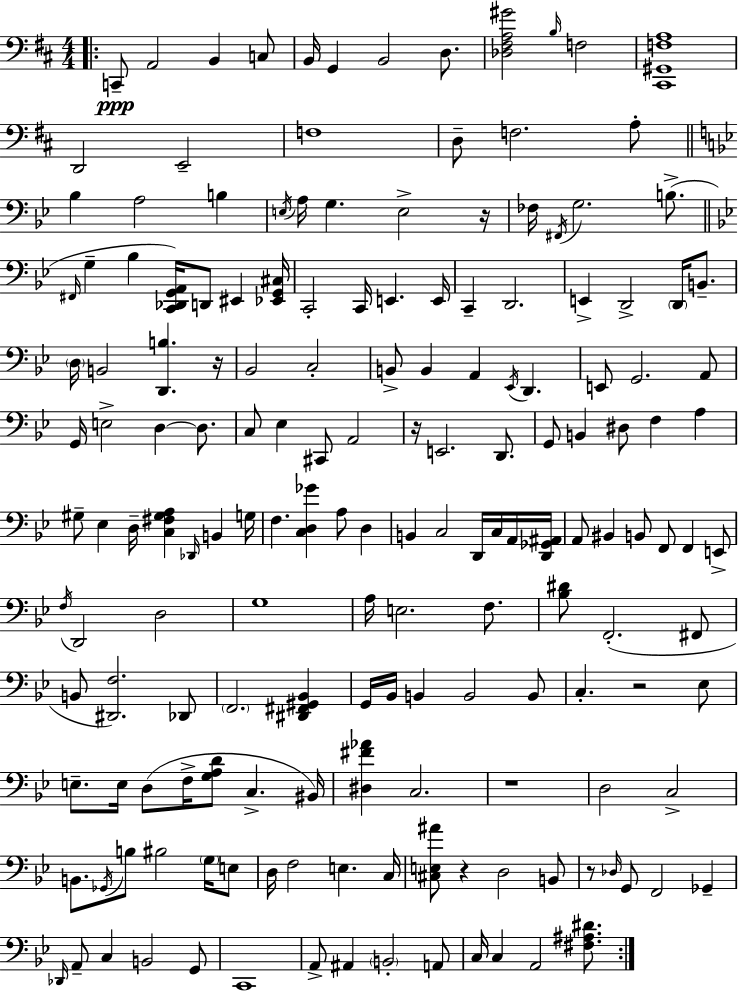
C2/e A2/h B2/q C3/e B2/s G2/q B2/h D3/e. [Db3,F#3,A3,G#4]/h {B3/s} F3/h [C#2,G#2,F3,A3]/w D2/h E2/h F3/w D3/e F3/h. A3/e Bb3/q A3/h B3/q {E3/s} A3/s G3/q. E3/h R/s Fb3/s {F#2/s} G3/h. B3/e. {F#2/s} G3/q Bb3/q [C2,Db2,G2,A2]/s D2/e E#2/q [Eb2,G2,C#3]/s C2/h C2/s E2/q. E2/s C2/q D2/h. E2/q D2/h D2/s B2/e. D3/s B2/h [D2,B3]/q. R/s Bb2/h C3/h B2/e B2/q A2/q {Eb2/s} D2/q. E2/e G2/h. A2/e G2/s E3/h D3/q D3/e. C3/e Eb3/q C#2/e A2/h R/s E2/h. D2/e. G2/e B2/q D#3/e F3/q A3/q G#3/e Eb3/q D3/s [C3,F#3,G#3,A3]/q {Db2/s} B2/q G3/s F3/q. [C3,D3,Gb4]/q A3/e D3/q B2/q C3/h D2/s C3/s A2/s [D2,Gb2,A#2]/s A2/e B#2/q B2/e F2/e F2/q E2/e {F3/s} D2/h D3/h G3/w A3/s E3/h. F3/e. [Bb3,D#4]/e F2/h. F#2/e B2/e [D#2,F3]/h. Db2/e F2/h. [D#2,F#2,G#2,Bb2]/q G2/s Bb2/s B2/q B2/h B2/e C3/q. R/h Eb3/e E3/e. E3/s D3/e F3/s [G3,A3,D4]/e C3/q. B#2/s [D#3,F#4,Ab4]/q C3/h. R/w D3/h C3/h B2/e. {Gb2/s} B3/e B#3/h G3/s E3/e D3/s F3/h E3/q. C3/s [C#3,E3,A#4]/e R/q D3/h B2/e R/e {Db3/s} G2/e F2/h Gb2/q {Db2/s} A2/e C3/q B2/h G2/e C2/w A2/e A#2/q B2/h A2/e C3/s C3/q A2/h [F#3,A#3,D#4]/e.